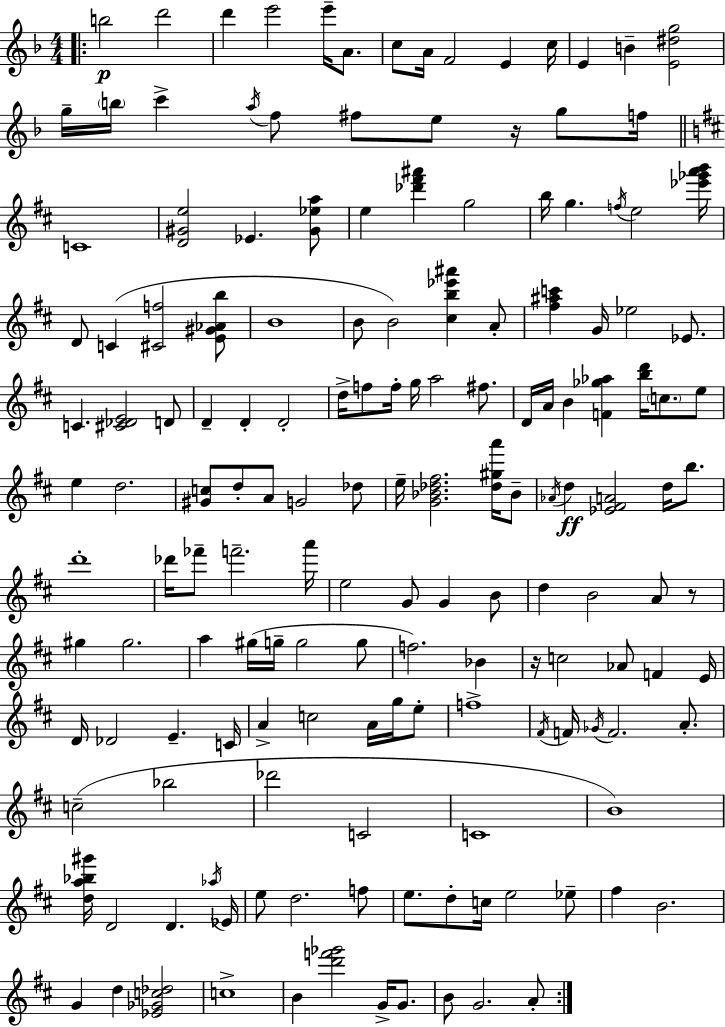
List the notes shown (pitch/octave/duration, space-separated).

B5/h D6/h D6/q E6/h E6/s A4/e. C5/e A4/s F4/h E4/q C5/s E4/q B4/q [E4,D#5,G5]/h G5/s B5/s C6/q {A5/s} F5/e F#5/e E5/e R/s G5/e F5/s C4/w [D4,G#4,E5]/h Eb4/q. [G#4,Eb5,A5]/e E5/q [Db6,F#6,A#6]/q G5/h B5/s G5/q. {F5/s} E5/h [Eb6,Gb6,A6,B6]/s D4/e C4/q [C#4,F5]/h [E4,G#4,Ab4,B5]/e B4/w B4/e B4/h [C#5,B5,Eb6,A#6]/q A4/e [F#5,A#5,C6]/q G4/s Eb5/h Eb4/e. C4/q. [C#4,Db4,E4]/h D4/e D4/q D4/q D4/h D5/s F5/e F5/s G5/s A5/h F#5/e. D4/s A4/s B4/q [F4,Gb5,Ab5]/q [B5,D6]/s C5/e. E5/e E5/q D5/h. [G#4,C5]/e D5/e A4/e G4/h Db5/e E5/s [G4,Bb4,Db5,F#5]/h. [Db5,G#5,A6]/s Bb4/e {Ab4/s} D5/q [Eb4,F#4,A4]/h D5/s B5/e. D6/w Db6/s Fb6/e F6/h. A6/s E5/h G4/e G4/q B4/e D5/q B4/h A4/e R/e G#5/q G#5/h. A5/q G#5/s G5/s G5/h G5/e F5/h. Bb4/q R/s C5/h Ab4/e F4/q E4/s D4/s Db4/h E4/q. C4/s A4/q C5/h A4/s G5/s E5/e F5/w {F#4/s} F4/s {Gb4/s} F4/h. A4/e. C5/h Bb5/h Db6/h C4/h C4/w B4/w [D5,A5,Bb5,G#6]/s D4/h D4/q. {Ab5/s} Eb4/s E5/e D5/h. F5/e E5/e. D5/e C5/s E5/h Eb5/e F#5/q B4/h. G4/q D5/q [Eb4,Gb4,C5,Db5]/h C5/w B4/q [D6,F6,Gb6]/h G4/s G4/e. B4/e G4/h. A4/e